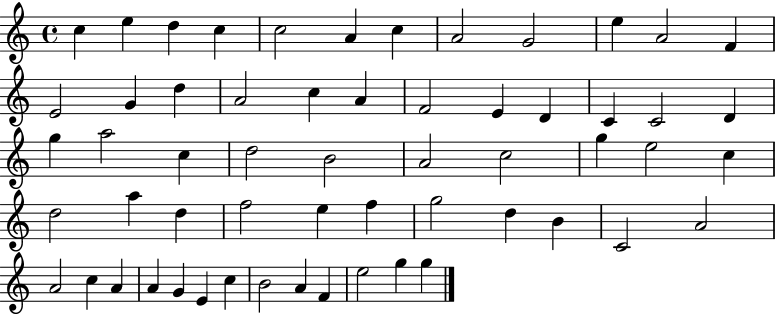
{
  \clef treble
  \time 4/4
  \defaultTimeSignature
  \key c \major
  c''4 e''4 d''4 c''4 | c''2 a'4 c''4 | a'2 g'2 | e''4 a'2 f'4 | \break e'2 g'4 d''4 | a'2 c''4 a'4 | f'2 e'4 d'4 | c'4 c'2 d'4 | \break g''4 a''2 c''4 | d''2 b'2 | a'2 c''2 | g''4 e''2 c''4 | \break d''2 a''4 d''4 | f''2 e''4 f''4 | g''2 d''4 b'4 | c'2 a'2 | \break a'2 c''4 a'4 | a'4 g'4 e'4 c''4 | b'2 a'4 f'4 | e''2 g''4 g''4 | \break \bar "|."
}